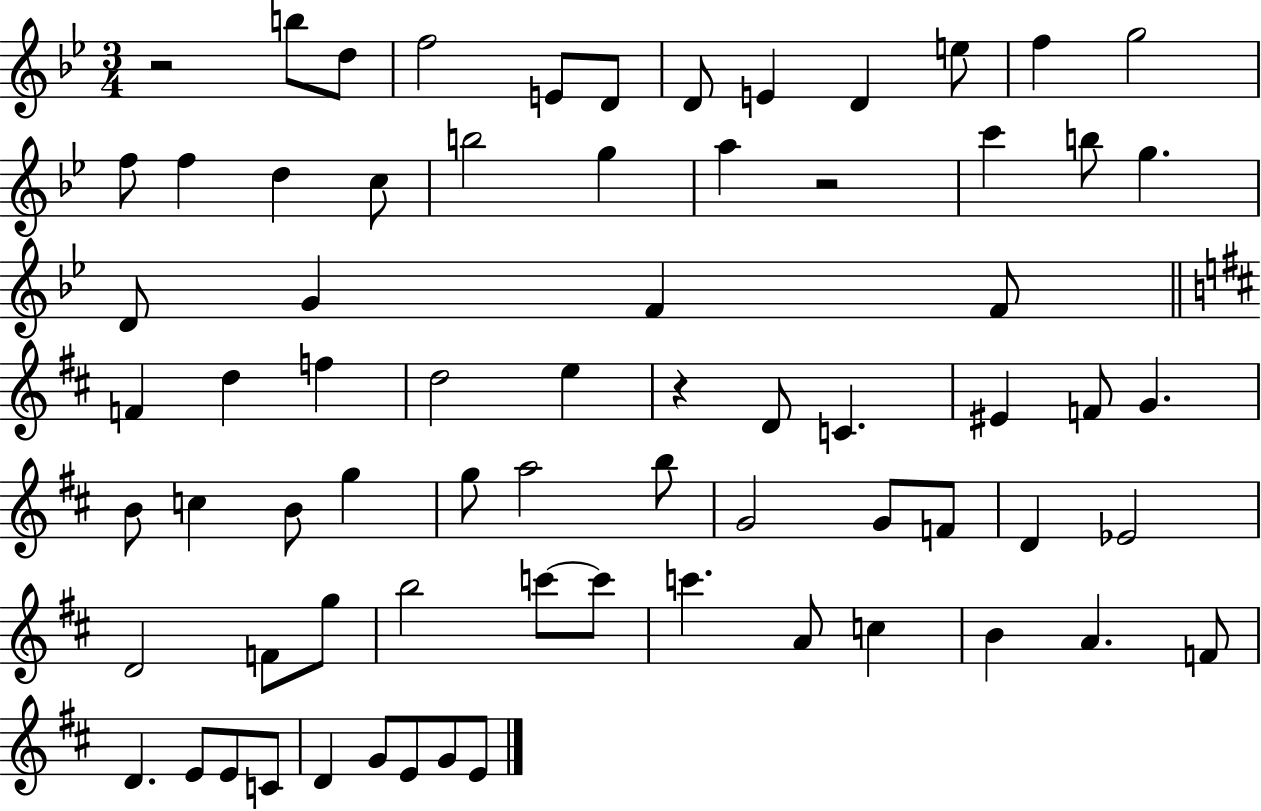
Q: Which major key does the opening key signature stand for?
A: Bb major